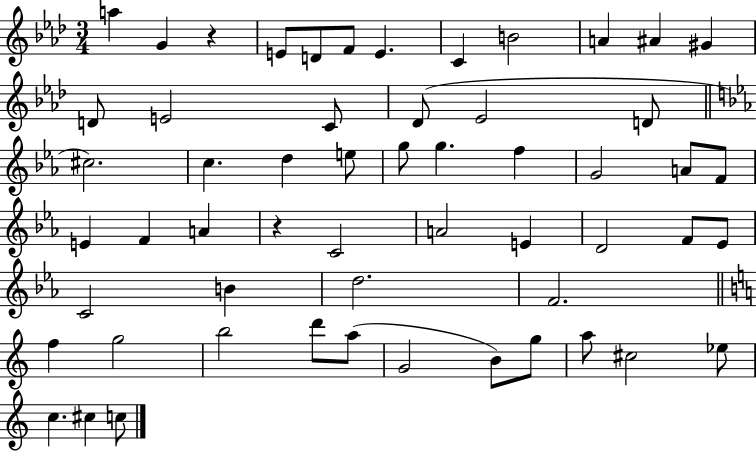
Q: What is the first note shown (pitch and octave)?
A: A5